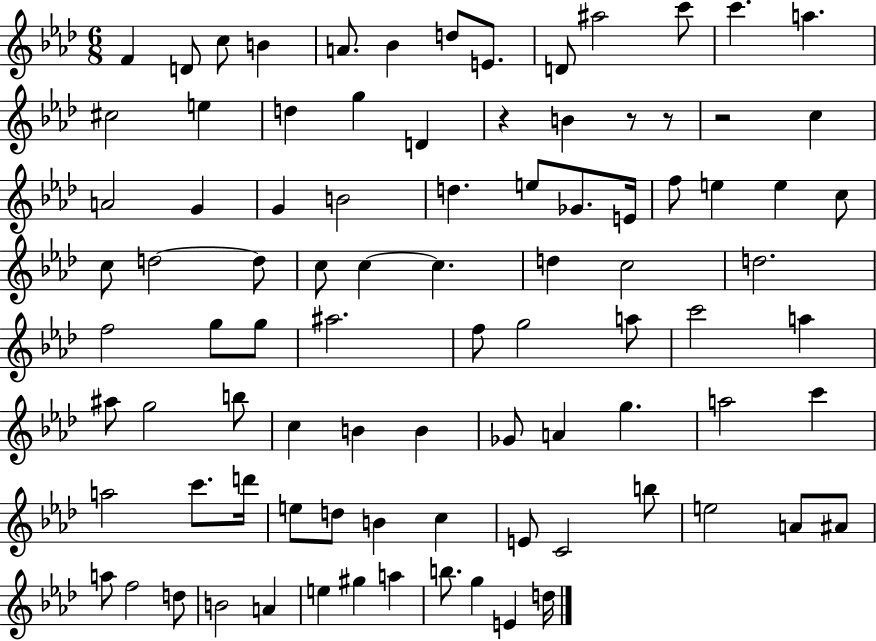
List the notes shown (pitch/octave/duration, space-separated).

F4/q D4/e C5/e B4/q A4/e. Bb4/q D5/e E4/e. D4/e A#5/h C6/e C6/q. A5/q. C#5/h E5/q D5/q G5/q D4/q R/q B4/q R/e R/e R/h C5/q A4/h G4/q G4/q B4/h D5/q. E5/e Gb4/e. E4/s F5/e E5/q E5/q C5/e C5/e D5/h D5/e C5/e C5/q C5/q. D5/q C5/h D5/h. F5/h G5/e G5/e A#5/h. F5/e G5/h A5/e C6/h A5/q A#5/e G5/h B5/e C5/q B4/q B4/q Gb4/e A4/q G5/q. A5/h C6/q A5/h C6/e. D6/s E5/e D5/e B4/q C5/q E4/e C4/h B5/e E5/h A4/e A#4/e A5/e F5/h D5/e B4/h A4/q E5/q G#5/q A5/q B5/e. G5/q E4/q D5/s